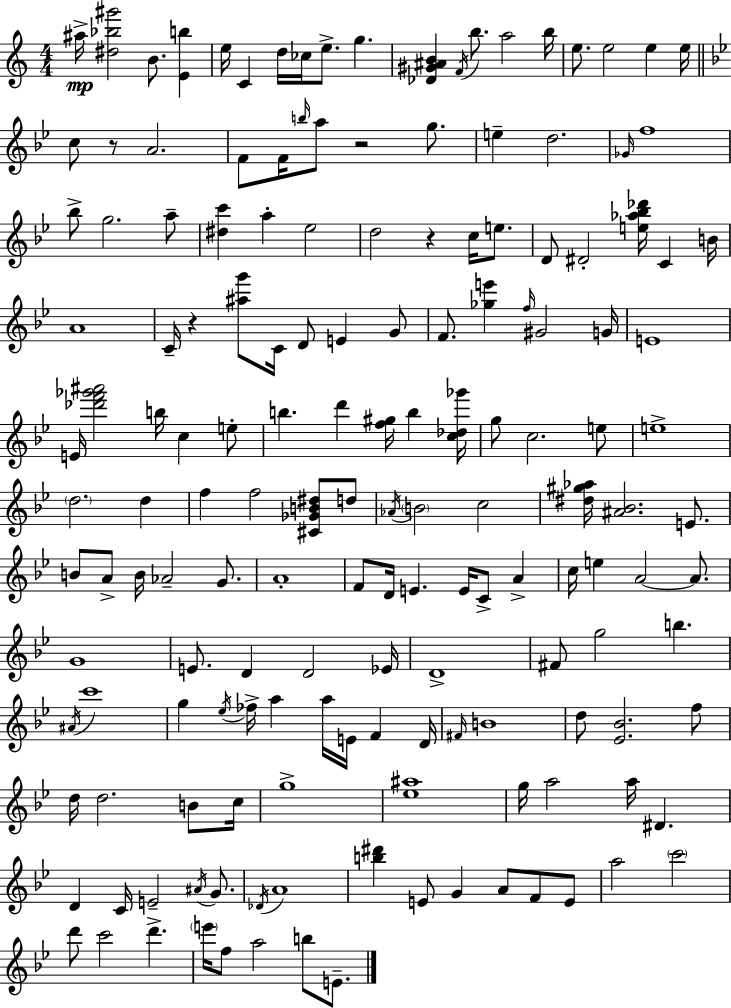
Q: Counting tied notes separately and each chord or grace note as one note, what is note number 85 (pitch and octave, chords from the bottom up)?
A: A4